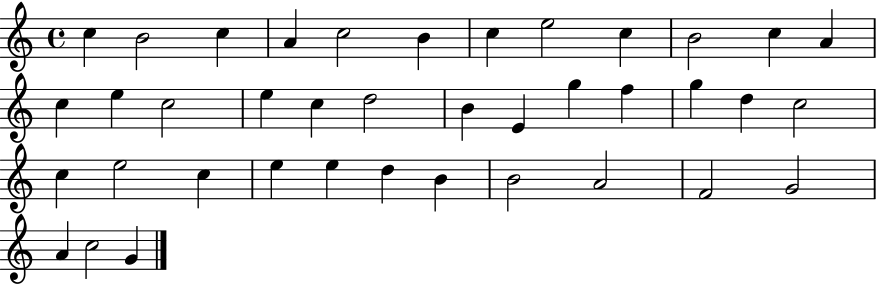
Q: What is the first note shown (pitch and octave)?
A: C5